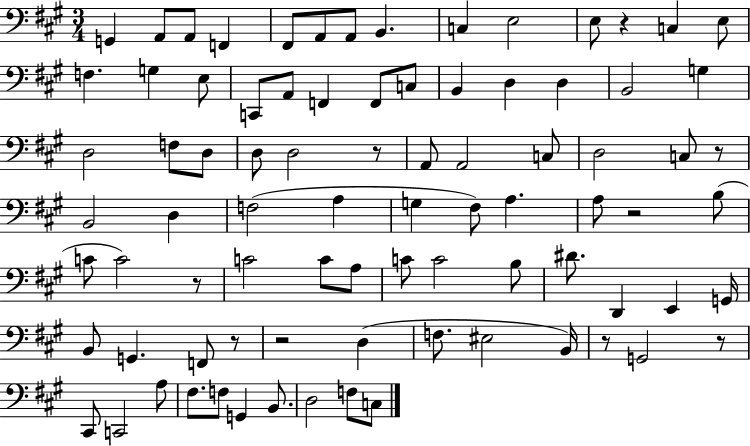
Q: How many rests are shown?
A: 9